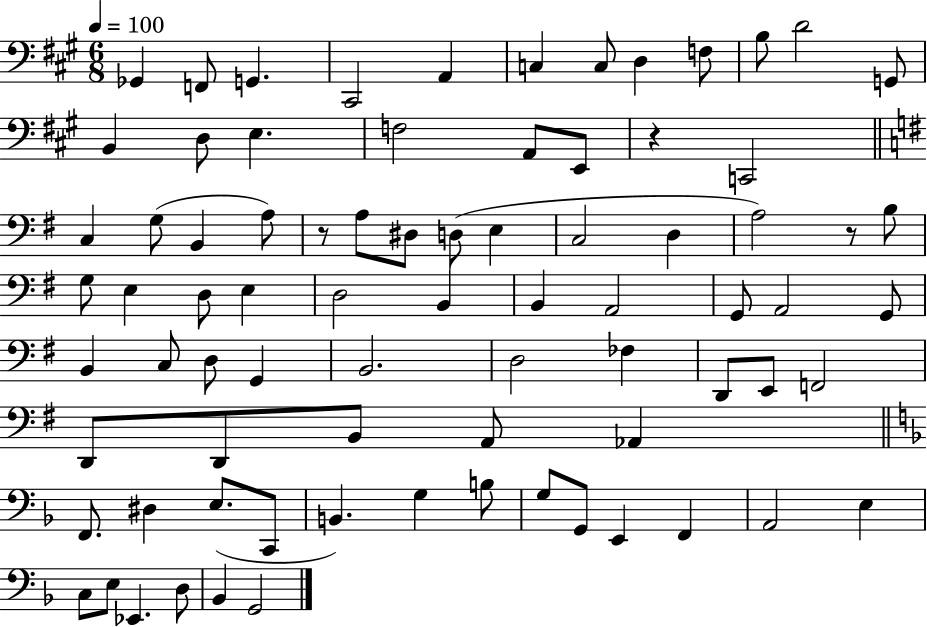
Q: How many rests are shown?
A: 3